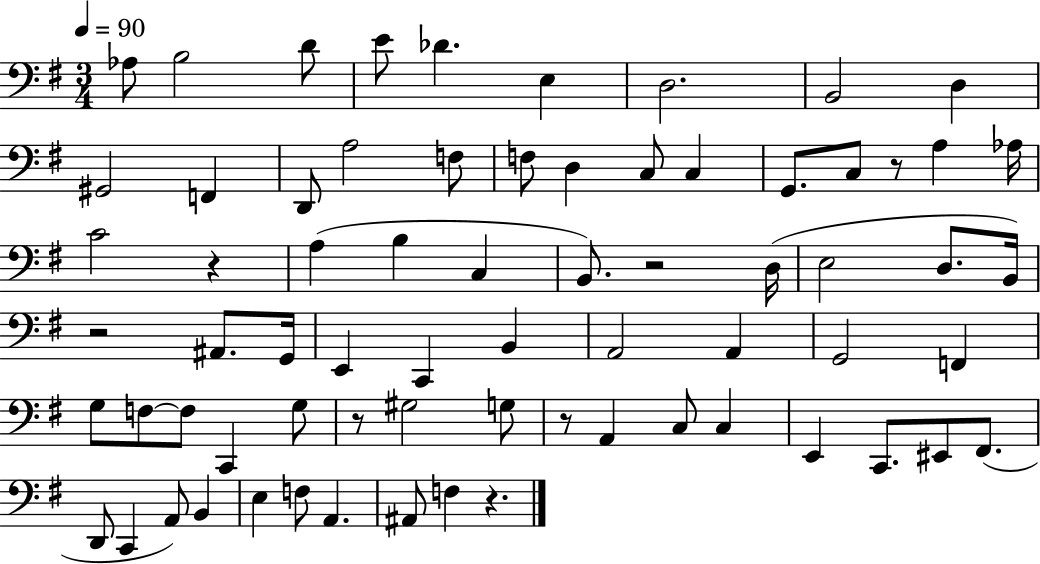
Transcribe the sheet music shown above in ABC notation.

X:1
T:
M:3/4
L:1/8
Q:1/4=90
K:G clef=bass
_A, B,4 D | E _D3 E,2 | D,6 | B,,4 D,2 |
^G,,4 =F,,2 | D,, A,4 =F, | =F, D,2 C, C,2 | G,,3/2 C, z A,2 _A,/2 |
C4 z2 | (A,2 B,2 C,2 | B,,3/2) z4 (D,/2 | E,4 D,3/2 B,,/2) |
z4 ^A,,3/2 G,,/2 | E,,2 C,,2 B,,2 | A,,4 A,,2 | G,,4 =F,,2 |
G, =F,- =F, C,,2 G, | z ^G,4 =G, | z A,,2 C, C,2 | E,,2 C,,3/2 ^E,, (F,,3/2 |
D,, C,,2 A,,) B,,2 | E,2 =F, A,,3 | ^A,, =F,2 z3 |]